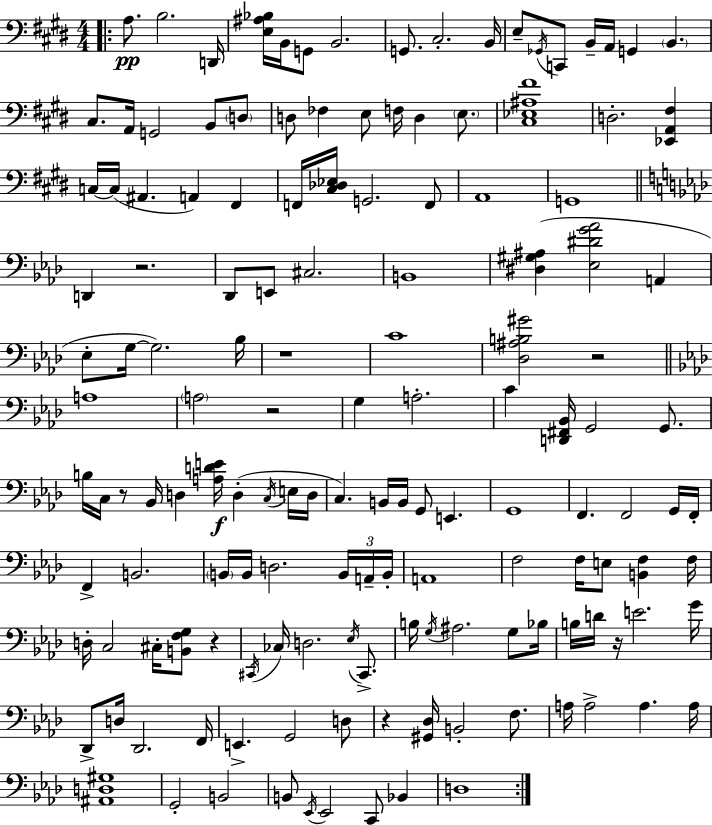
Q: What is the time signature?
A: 4/4